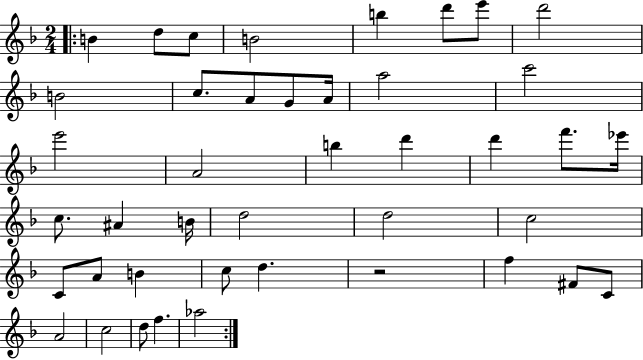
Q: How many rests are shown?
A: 1